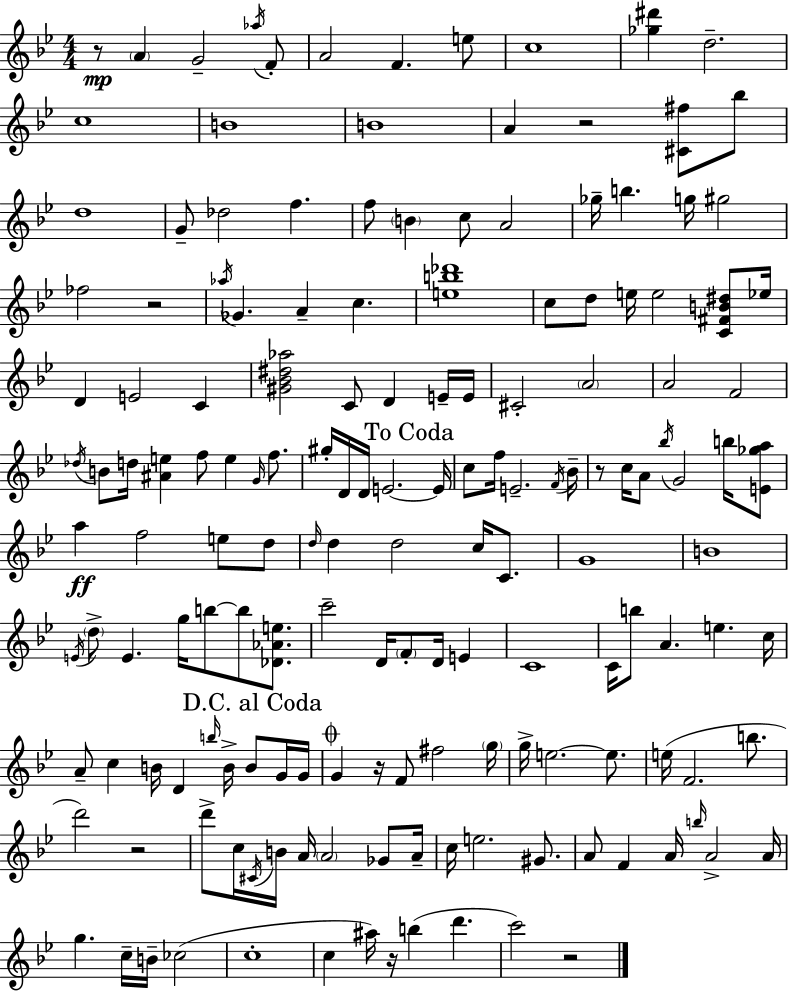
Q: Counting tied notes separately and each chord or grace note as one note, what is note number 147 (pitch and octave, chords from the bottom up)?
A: C5